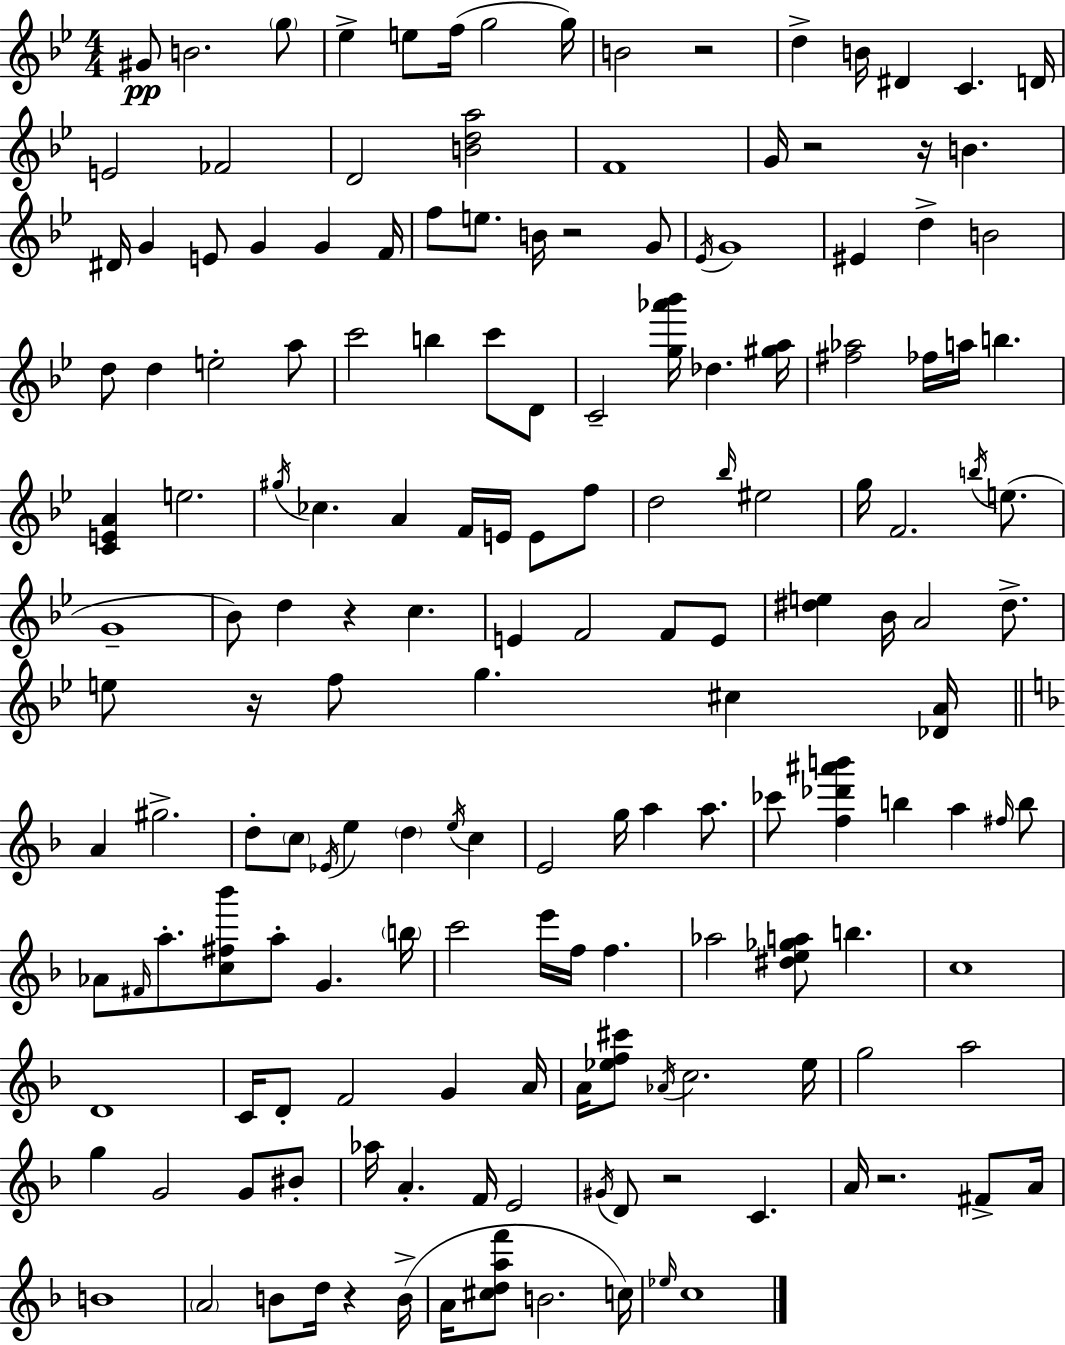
{
  \clef treble
  \numericTimeSignature
  \time 4/4
  \key bes \major
  gis'8\pp b'2. \parenthesize g''8 | ees''4-> e''8 f''16( g''2 g''16) | b'2 r2 | d''4-> b'16 dis'4 c'4. d'16 | \break e'2 fes'2 | d'2 <b' d'' a''>2 | f'1 | g'16 r2 r16 b'4. | \break dis'16 g'4 e'8 g'4 g'4 f'16 | f''8 e''8. b'16 r2 g'8 | \acciaccatura { ees'16 } g'1 | eis'4 d''4-> b'2 | \break d''8 d''4 e''2-. a''8 | c'''2 b''4 c'''8 d'8 | c'2-- <g'' aes''' bes'''>16 des''4. <gis'' a''>16 | <fis'' aes''>2 fes''16 a''16 b''4. | \break <c' e' a'>4 e''2. | \acciaccatura { gis''16 } ces''4. a'4 f'16 e'16 e'8 f''8 | d''2 \grace { bes''16 } eis''2 | g''16 f'2. \acciaccatura { b''16 } e''8.( | \break g'1-- | bes'8) d''4 r4 c''4. | e'4 f'2 f'8 e'8 | <dis'' e''>4 bes'16 a'2 dis''8.-> | \break e''8 r16 f''8 g''4. cis''4 <des' a'>16 | \bar "||" \break \key f \major a'4 gis''2.-> | d''8-. \parenthesize c''8 \acciaccatura { ees'16 } e''4 \parenthesize d''4 \acciaccatura { e''16 } c''4 | e'2 g''16 a''4 a''8. | ces'''8 <f'' des''' ais''' b'''>4 b''4 a''4 \grace { fis''16 } b''8 | \break aes'8 \grace { fis'16 } a''8.-. <c'' fis'' bes'''>8 a''8-. g'4. \parenthesize b''16 | c'''2 e'''16 f''16 f''4. | aes''2 <dis'' e'' ges'' a''>8 b''4. | c''1 | \break d'1 | c'16 d'8-. f'2 g'4 a'16 | a'16 <ees'' f'' cis'''>8 \acciaccatura { aes'16 } c''2. ees''16 | g''2 a''2 | \break g''4 g'2 g'8 bis'8-. | aes''16 a'4.-. f'16 e'2 | \acciaccatura { gis'16 } d'8 r2 c'4. | a'16 r2. fis'8-> a'16 | \break b'1 | \parenthesize a'2 b'8 d''16 r4 b'16->( | a'16 <cis'' d'' a'' f'''>8 b'2. c''16) | \grace { ees''16 } c''1 | \break \bar "|."
}